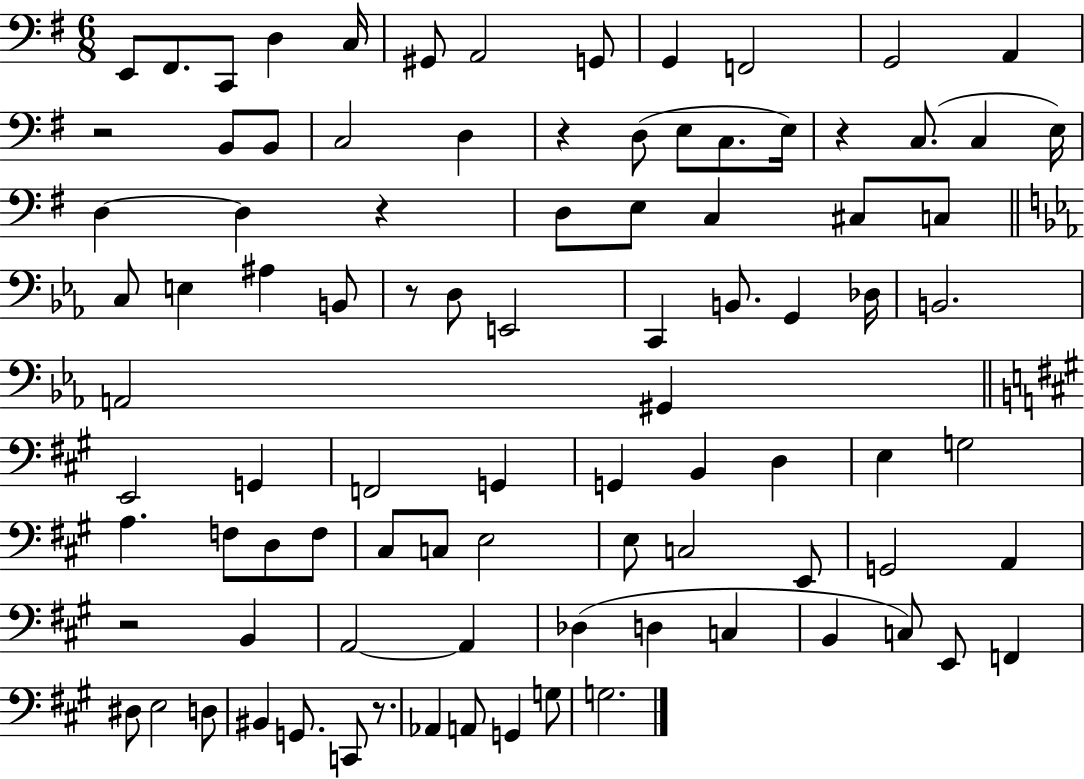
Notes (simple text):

E2/e F#2/e. C2/e D3/q C3/s G#2/e A2/h G2/e G2/q F2/h G2/h A2/q R/h B2/e B2/e C3/h D3/q R/q D3/e E3/e C3/e. E3/s R/q C3/e. C3/q E3/s D3/q D3/q R/q D3/e E3/e C3/q C#3/e C3/e C3/e E3/q A#3/q B2/e R/e D3/e E2/h C2/q B2/e. G2/q Db3/s B2/h. A2/h G#2/q E2/h G2/q F2/h G2/q G2/q B2/q D3/q E3/q G3/h A3/q. F3/e D3/e F3/e C#3/e C3/e E3/h E3/e C3/h E2/e G2/h A2/q R/h B2/q A2/h A2/q Db3/q D3/q C3/q B2/q C3/e E2/e F2/q D#3/e E3/h D3/e B#2/q G2/e. C2/e R/e. Ab2/q A2/e G2/q G3/e G3/h.